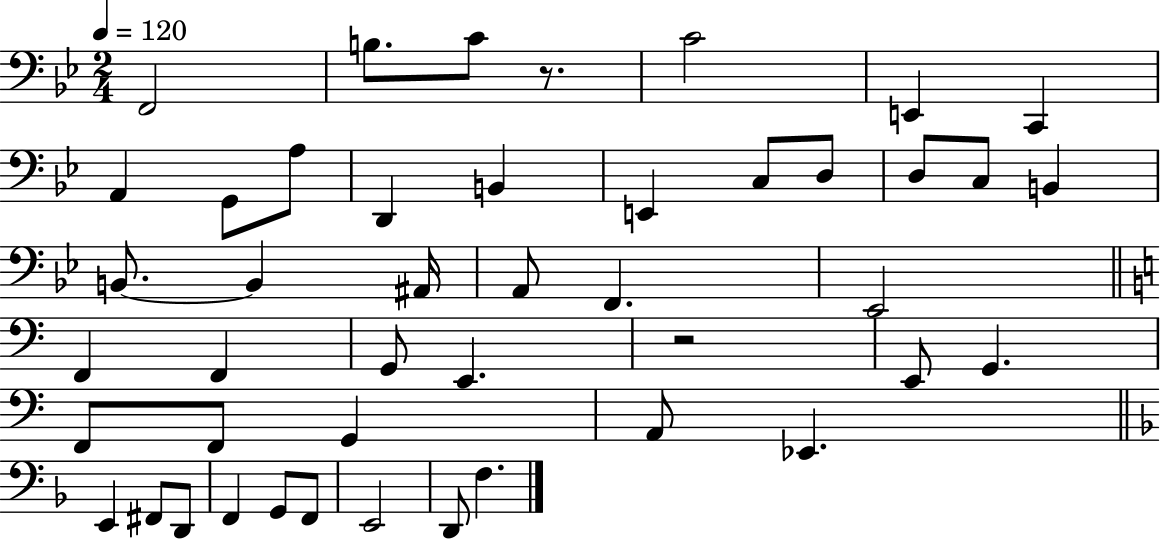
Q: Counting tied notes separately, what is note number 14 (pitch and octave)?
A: D3